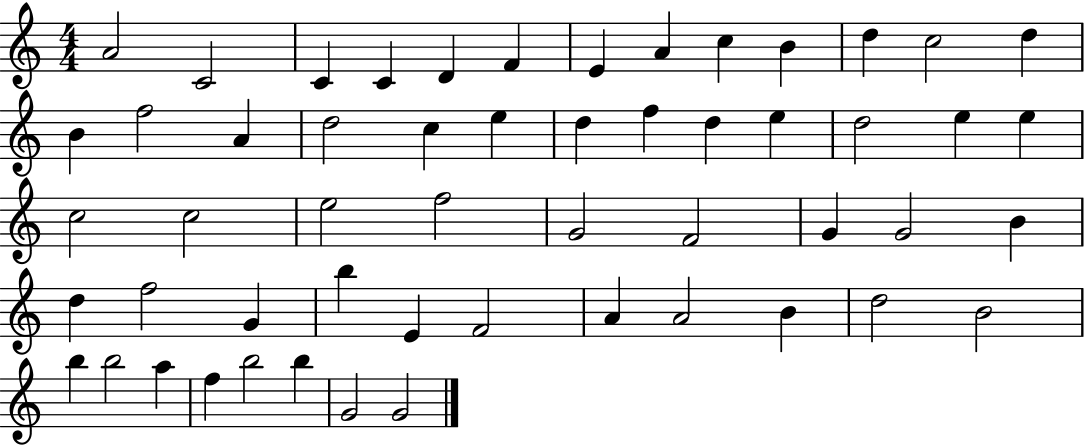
{
  \clef treble
  \numericTimeSignature
  \time 4/4
  \key c \major
  a'2 c'2 | c'4 c'4 d'4 f'4 | e'4 a'4 c''4 b'4 | d''4 c''2 d''4 | \break b'4 f''2 a'4 | d''2 c''4 e''4 | d''4 f''4 d''4 e''4 | d''2 e''4 e''4 | \break c''2 c''2 | e''2 f''2 | g'2 f'2 | g'4 g'2 b'4 | \break d''4 f''2 g'4 | b''4 e'4 f'2 | a'4 a'2 b'4 | d''2 b'2 | \break b''4 b''2 a''4 | f''4 b''2 b''4 | g'2 g'2 | \bar "|."
}